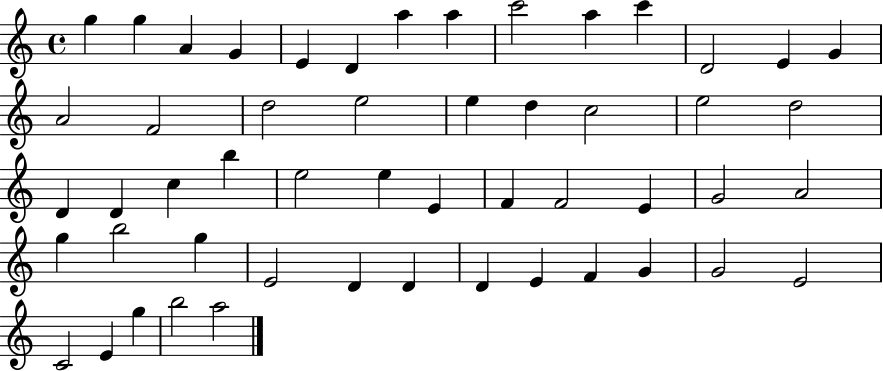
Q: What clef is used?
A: treble